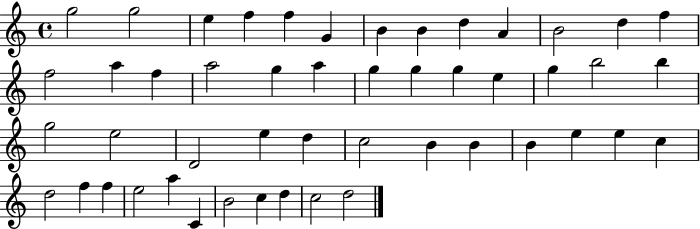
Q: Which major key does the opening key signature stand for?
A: C major